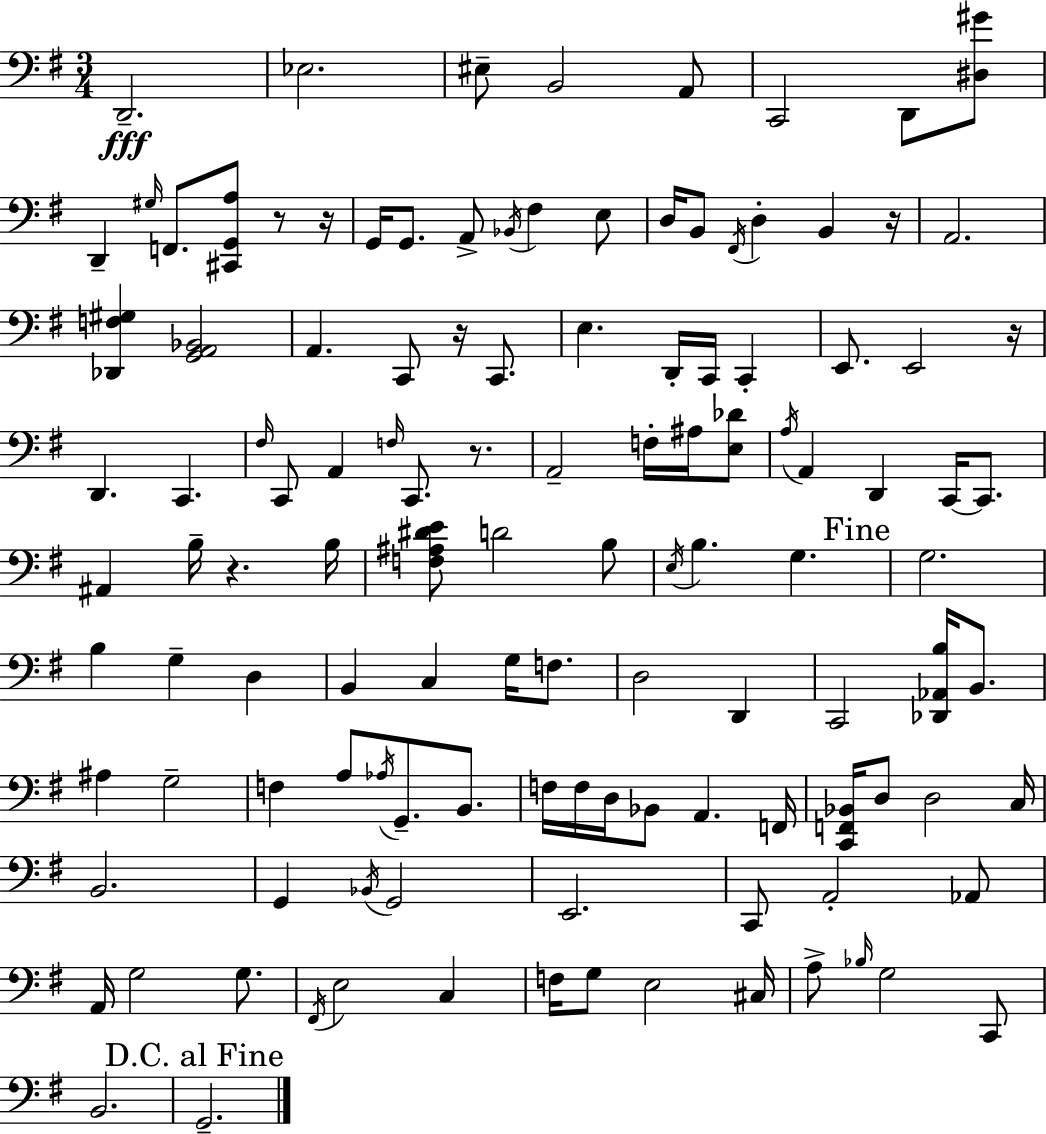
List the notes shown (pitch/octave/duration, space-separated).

D2/h. Eb3/h. E#3/e B2/h A2/e C2/h D2/e [D#3,G#4]/e D2/q {G#3/s} F2/e. [C#2,G2,A3]/e R/e R/s G2/s G2/e. A2/e {Bb2/s} F#3/q E3/e D3/s B2/e {F#2/s} D3/q B2/q R/s A2/h. [Db2,F3,G#3]/q [G2,A2,Bb2]/h A2/q. C2/e R/s C2/e. E3/q. D2/s C2/s C2/q E2/e. E2/h R/s D2/q. C2/q. {F#3/s} C2/e A2/q {F3/s} C2/e. R/e. A2/h F3/s A#3/s [E3,Db4]/e {A3/s} A2/q D2/q C2/s C2/e. A#2/q B3/s R/q. B3/s [F3,A#3,D#4,E4]/e D4/h B3/e {E3/s} B3/q. G3/q. G3/h. B3/q G3/q D3/q B2/q C3/q G3/s F3/e. D3/h D2/q C2/h [Db2,Ab2,B3]/s B2/e. A#3/q G3/h F3/q A3/e {Ab3/s} G2/e. B2/e. F3/s F3/s D3/s Bb2/e A2/q. F2/s [C2,F2,Bb2]/s D3/e D3/h C3/s B2/h. G2/q {Bb2/s} G2/h E2/h. C2/e A2/h Ab2/e A2/s G3/h G3/e. {F#2/s} E3/h C3/q F3/s G3/e E3/h C#3/s A3/e {Bb3/s} G3/h C2/e B2/h. G2/h.